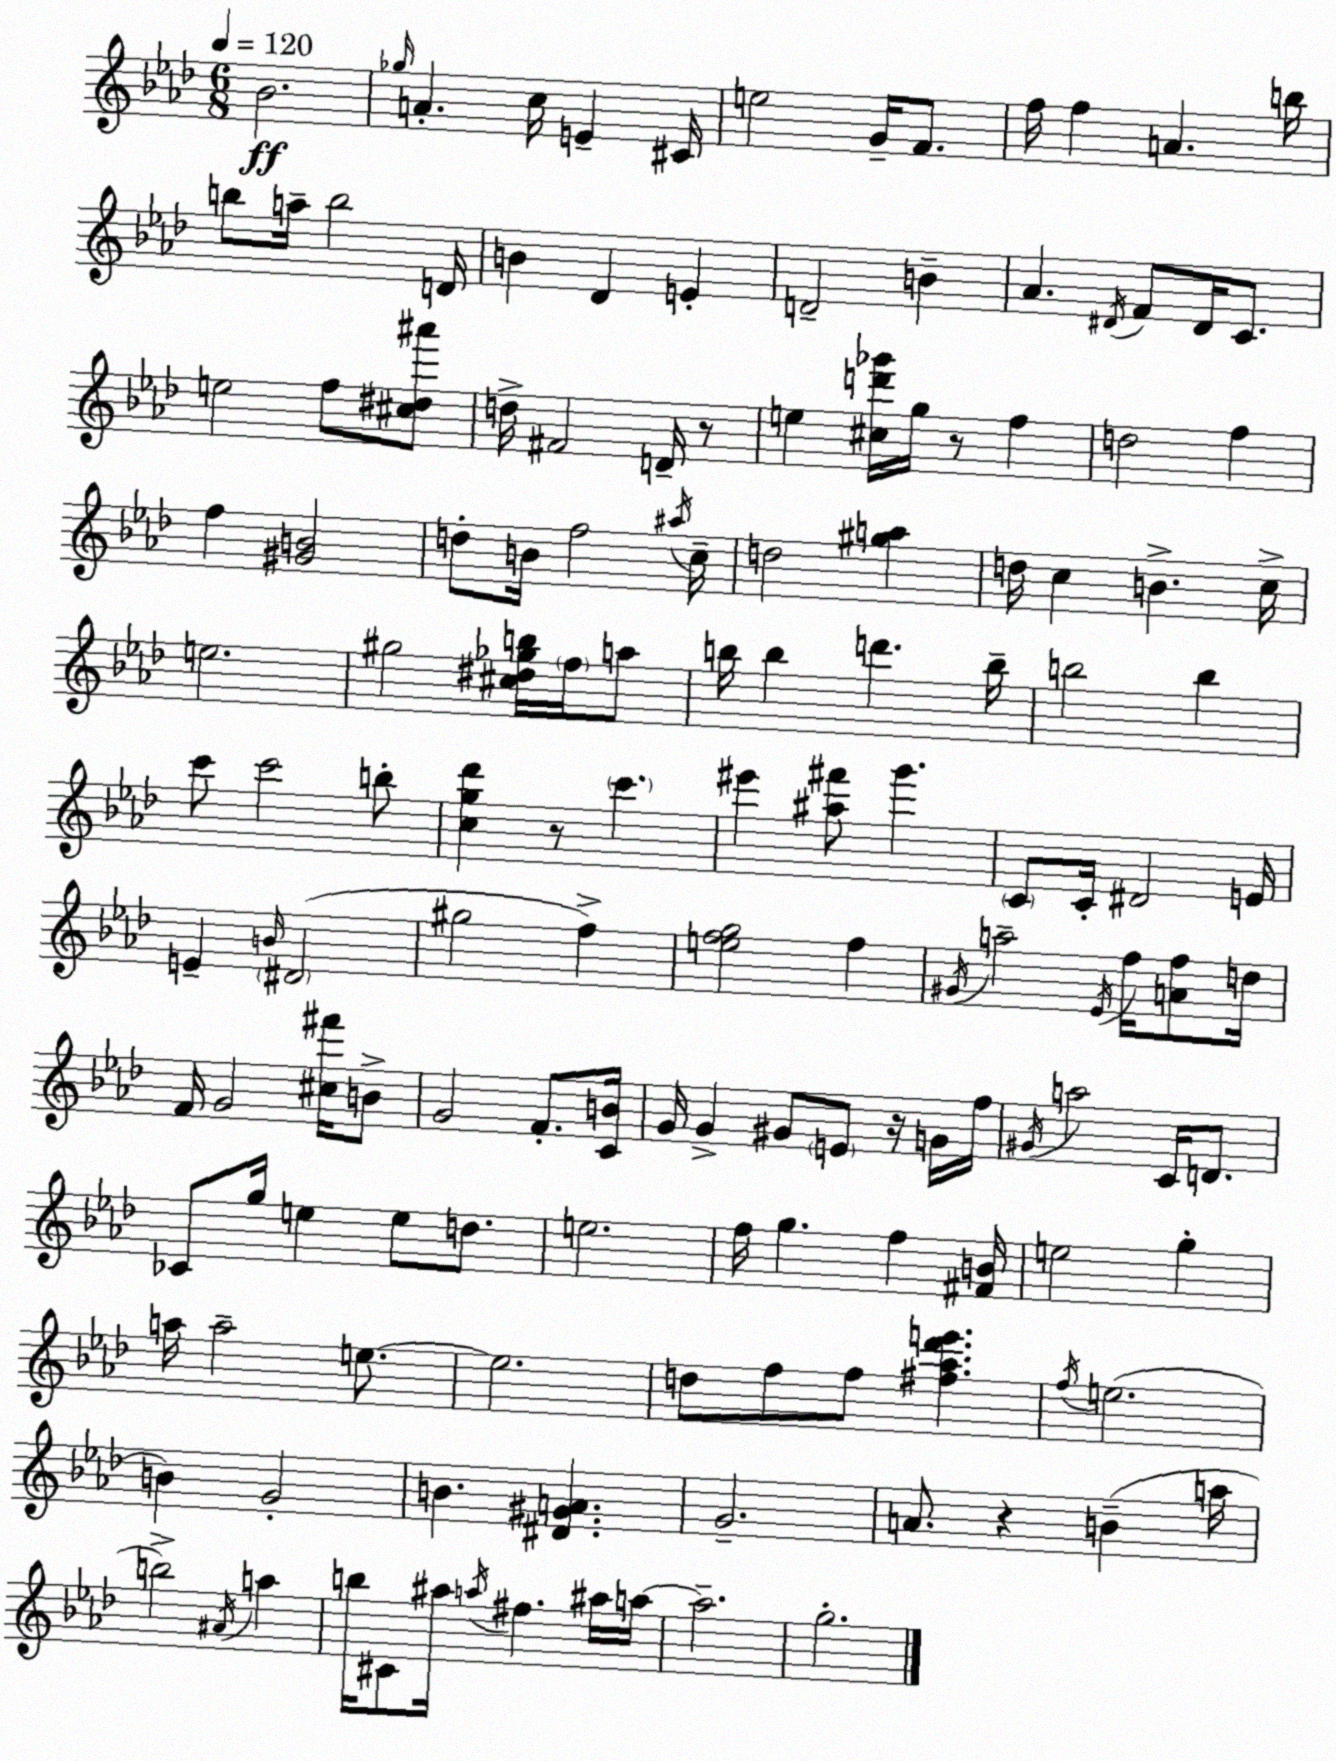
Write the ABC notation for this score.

X:1
T:
M:6/8
L:1/8
Q:1/4=120
K:Fm
!ff!B6 | {_g/2} .=A3 c/2 !tenuto!=E2 ^C/2 | =e4 !tenuto!G/2 F3/2 | f/2 f2 =A3 =b/2 |
=b !tenuto!=a/2 =b4 =D/2 | =B2 D2 .=E2 | !tenuto!=D4 !tenuto!=B2 | A3 {/^D/2} F ^D/2 C3/2 |
=e4 f [^c^d^a'] | !accent!=d/2 ^F4 !tenuto!=D/2 z | =e2 [^c=d'_g']/2 =g/2 z f2 | =d4 f2 |
f2 [^G=B]4 | .=d =B/2 f4 {/^a/2} !tenuto!c/2 | =d4 [^g=a]2 | =d/2 c2 !accent!=B3 !accent!c/2 |
=e6 | ^g4 [^c^d_g=b]/2 f/2 =a | =b/2 =b2 =d'3 !tenuto!=b/2 | =b4 =b2 |
c' c'4 .=b | [cgd']2 z c'3 | ^e'2 [^a^f'] g'3 | C .C/2 ^D4 =E/2 |
!tenuto!=E2 {=B/2} (^D4 | ^g4 !accent!f2) | [=efg]4 f2 | {/^G/2} !tenuto!=a4 {/E/2} f/2 [=Af] =d/2 |
F/2 G4 [^c^f']/2 !accent!=B | G4 .F3/2 [C=B]/2 | G/2 !accent!G2 ^G =E z/2 =G/2 f/2 | {/^G/2} =a4 C/2 =D3/2 |
_C g/2 =e2 =e =d3/2 | =e6 | f/2 g3 f2 [^F=B]/2 | =e4 .g2 |
=a/2 !tenuto!=a4 =e3/2- | =e6 | =d f f [^fa_d'=e']3 | {/f/2} (=e6 |
=B2) .G4 | =B3 [^D^G=A]3 | !tenuto!G6 | =A3/2 z2 (!tenuto!=B2 =a/2 |
!accent!=b4) {/^A/2} =a2 | =b/2 ^C ^a/2 {/=a/2} ^f3 ^a/2 =a/2- | !tenuto!=a6 | .g6 |]